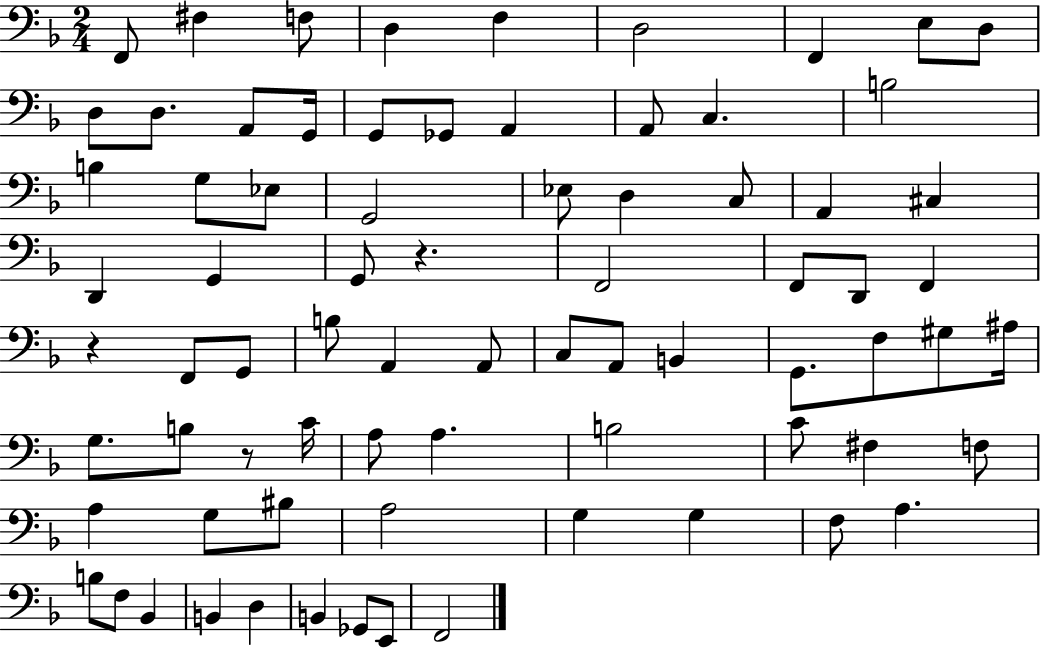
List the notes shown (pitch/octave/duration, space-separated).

F2/e F#3/q F3/e D3/q F3/q D3/h F2/q E3/e D3/e D3/e D3/e. A2/e G2/s G2/e Gb2/e A2/q A2/e C3/q. B3/h B3/q G3/e Eb3/e G2/h Eb3/e D3/q C3/e A2/q C#3/q D2/q G2/q G2/e R/q. F2/h F2/e D2/e F2/q R/q F2/e G2/e B3/e A2/q A2/e C3/e A2/e B2/q G2/e. F3/e G#3/e A#3/s G3/e. B3/e R/e C4/s A3/e A3/q. B3/h C4/e F#3/q F3/e A3/q G3/e B#3/e A3/h G3/q G3/q F3/e A3/q. B3/e F3/e Bb2/q B2/q D3/q B2/q Gb2/e E2/e F2/h